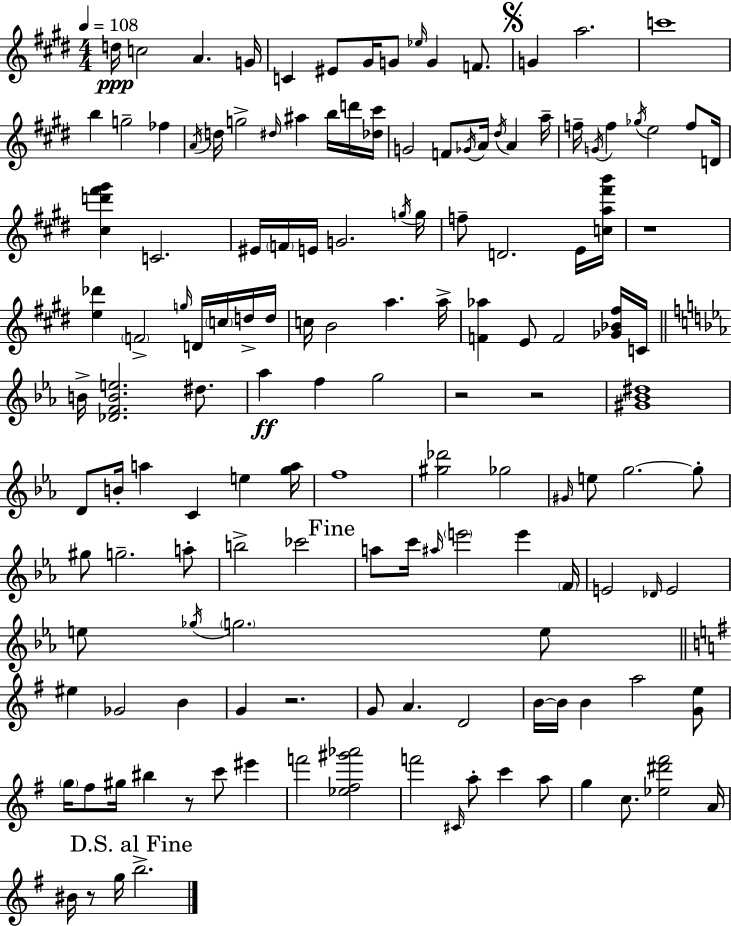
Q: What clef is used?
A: treble